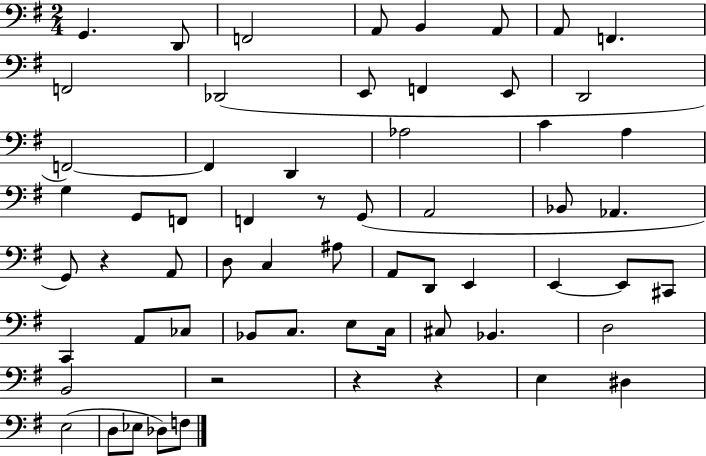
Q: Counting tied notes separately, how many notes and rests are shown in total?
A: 62